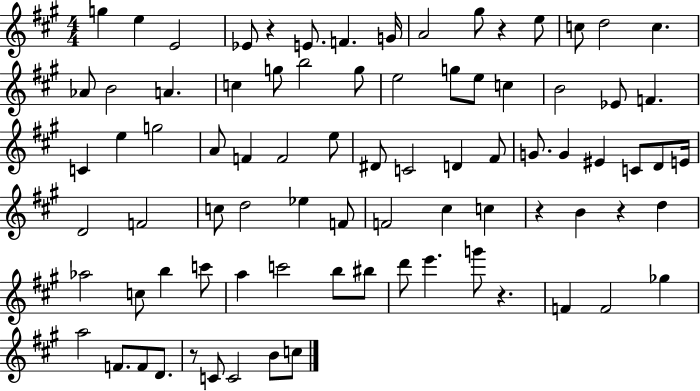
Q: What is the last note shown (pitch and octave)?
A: C5